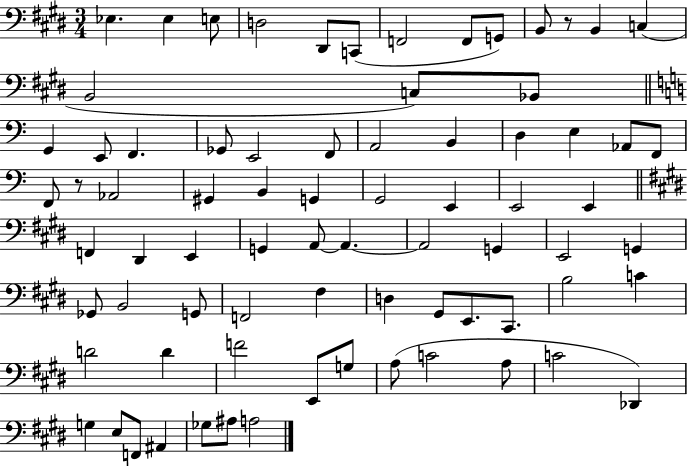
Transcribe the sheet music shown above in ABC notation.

X:1
T:
M:3/4
L:1/8
K:E clef=bass
_E,3 _E,2 =E, | =D,4 ^D,, (=C,, | =F,,4 =F,, =G,,) | B,, z B,,2 (=C,2 |
B,,4 =C,) _B,, ||
K:Am clef=bass
G,,2 E,, F,,3 | _G,, E,,4 F,, | A,,4 B,,2 | D,2 E,2 _A,, F,, |
F,, z _A,,4 | ^G,,2 B,,2 =G,,2 | G,,4 E,,2 | E,,4 E,,2 ||
K:E clef=bass
=F,,2 D,,2 E,,2 | =G,,2 A,,- A,,3- | A,,4 =G,,2 | E,,4 =G,,2 |
_G,, B,,4 =G,, | =F,,4 ^F,2 | =D,2 G,, E,,3/2 C,,3/2 | B,4 =C2 |
=D4 =D2 | =F4 E,, =G, | (A, =C4 A, | =C4 _D,,2) |
=G,2 E, =F,, ^A,,2 | _G, ^A, =A,4 |]